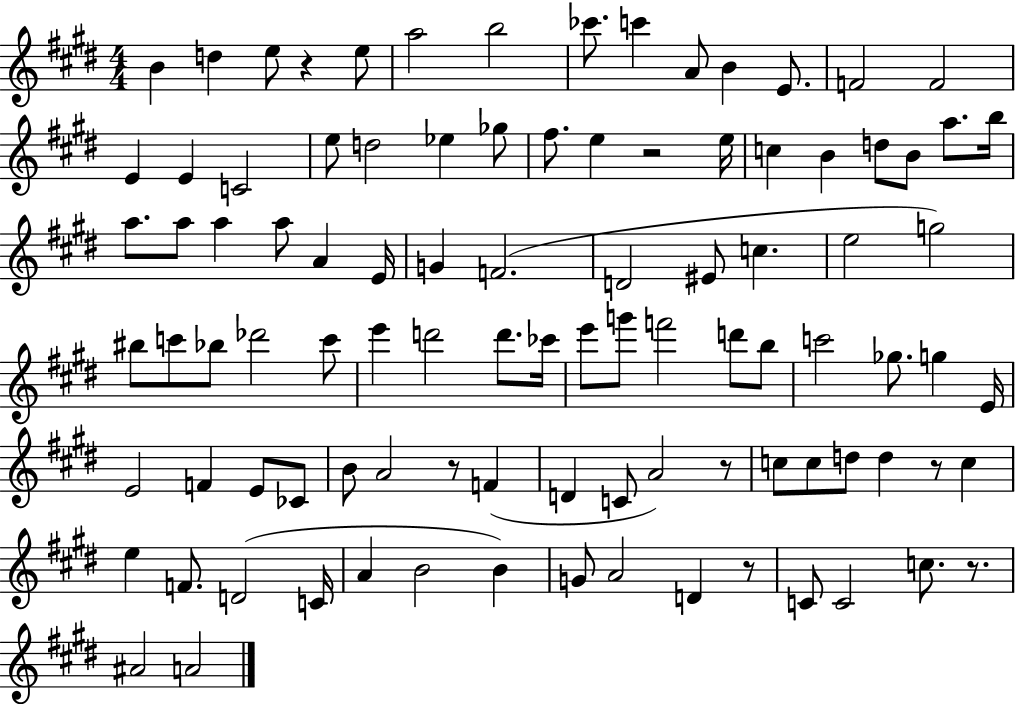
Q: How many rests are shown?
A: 7